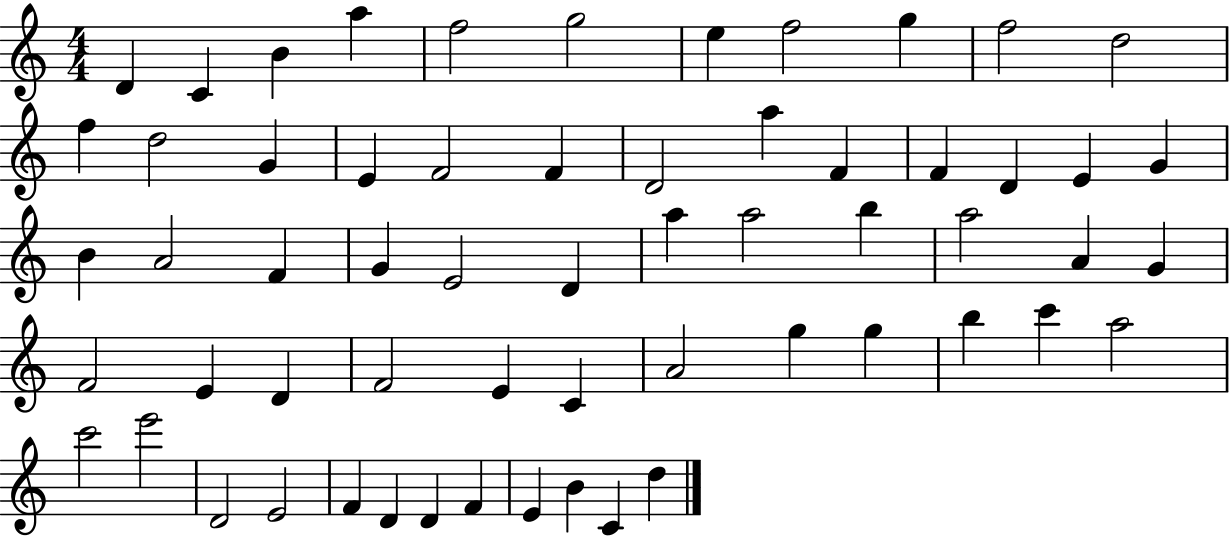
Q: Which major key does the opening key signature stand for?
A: C major